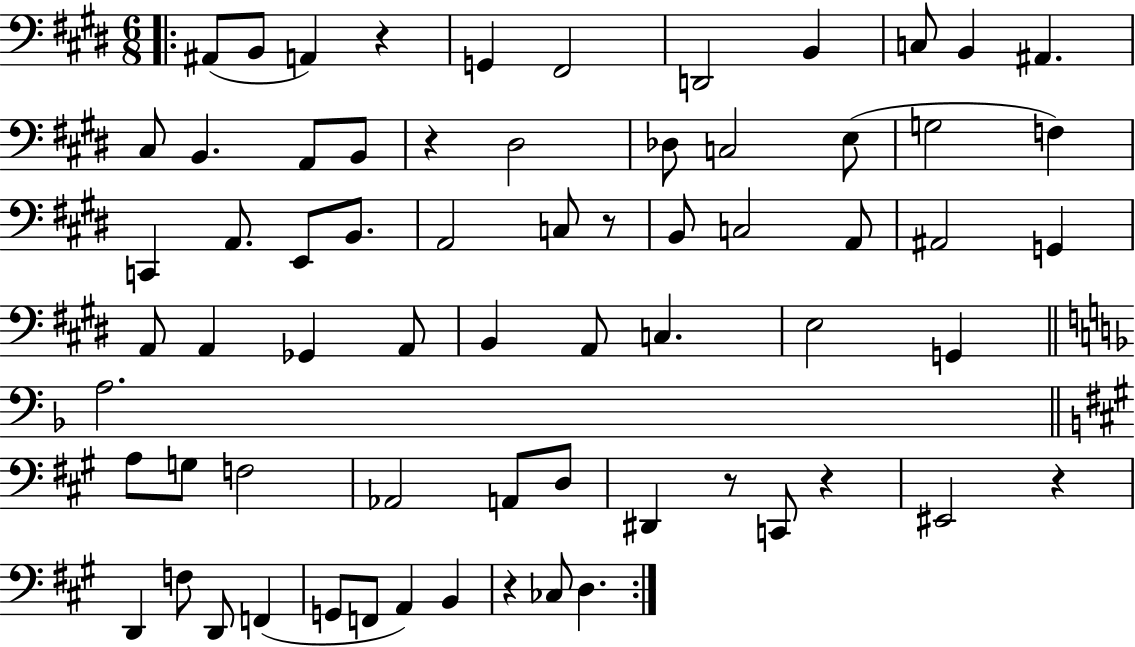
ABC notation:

X:1
T:
M:6/8
L:1/8
K:E clef=bass
|: (^A,, B,, =A,,2) z2 | =G,,2 F,,4 | =D,,4 B,,2 | =C, B,,2 ^A,,3 |
C, B,,3 A,, B,, | z2 D,4 | _D, =C,4 (E, | =G,4 =F,2) |
=C,,2 A,,3/2 E,, B,,3/2 | A,,4 =C, z | B,, =C,4 A,, | ^A,,4 =G,,2 |
A,, A,,2 _G,,2 A,, | B,,2 A,, =C,3 | E,4 =G,,2 ||
K:F clef=bass
A,6 ||
K:A clef=bass
A, =G, =F,4 | _A,,4 =A,, D, | ^D,,2 z =C,, z2 | ^E,,4 z2 |
D,,2 =F, D,, (=F,,2 | =G,, =F,, A,,2) B,,2 | z2 _C, D,3 :|